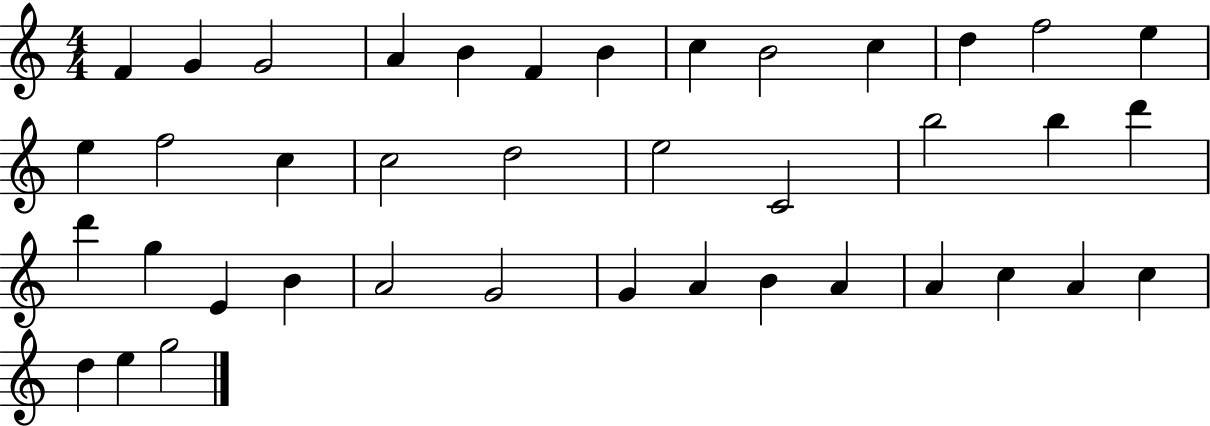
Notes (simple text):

F4/q G4/q G4/h A4/q B4/q F4/q B4/q C5/q B4/h C5/q D5/q F5/h E5/q E5/q F5/h C5/q C5/h D5/h E5/h C4/h B5/h B5/q D6/q D6/q G5/q E4/q B4/q A4/h G4/h G4/q A4/q B4/q A4/q A4/q C5/q A4/q C5/q D5/q E5/q G5/h